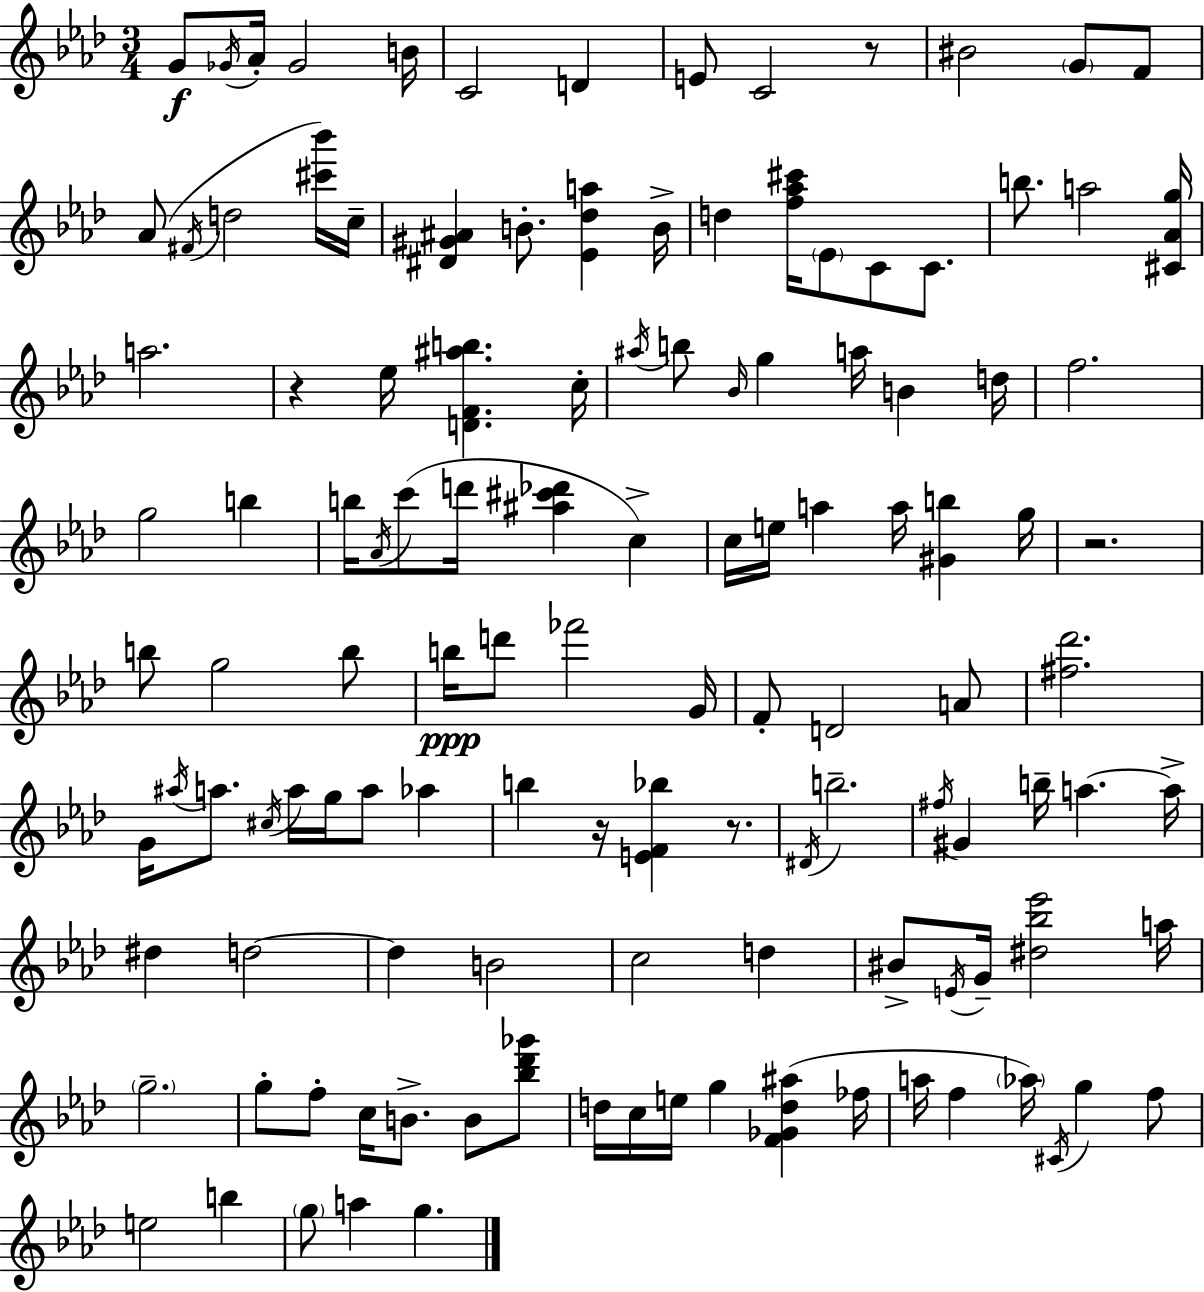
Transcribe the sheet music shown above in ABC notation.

X:1
T:
M:3/4
L:1/8
K:Ab
!f!G {/_G/2} .A/2 _G4 =B/2 | C4 =D2 | =E C4 z | ^B4 G F |
(A {/^F/2} =d4 [^c'b']/2) !tenuto!=c/2 | [^D^G^A]2 .=B3/2 [E_d=a]2 !accent!=B/2 | =d2 [fa^c']/2 E =C =C3/2 | =b3/2 =a4 [^C_Ag]/2 |
=a6 | z2 e/2 [=DF^a=b]3 .c/2 | {/^a/2} =b {_B/2} g2 =a/2 =B2 =d/2 | f6 |
g4 =b2 | =b/2 {/A/2} (c' =d'/2 [^a^c'_d']2 !accent!=c2) | c/2 =e/2 =a2 =a/2 [^G=b]2 =g/2 | z6 |
=b g4 =b | !ppp!=b/2 =d' _f'4 G/2 | .F =D4 =A | [^fd']6 |
G/2 {/^a/2} =a3/2 {/^c/2} =a/2 g/2 =a _a2 | =b2 z/2 [=EF_b]2 z3/2 | {/^D/2} !tenuto!=b6 | {/^f/2} ^G2 !tenuto!=b/2 =a3- !accent!=a/2 |
^d2 =d4- | =d2 =B4 | c4 =d2 | !accent!^B {/=E/2} !tenuto!G/2 [^d_b_e']4 =a/2 |
!tenuto!g6 | .g .f c/2 !accent!=B3/2 =B [_bd'_g'] | =d/2 c/2 =e/2 g2 ([F_G=d^a]2 _f/2 | =a/2 f2 _a/2) {/^C/2} g2 f |
=e4 =b2 | g =a2 g3 |]